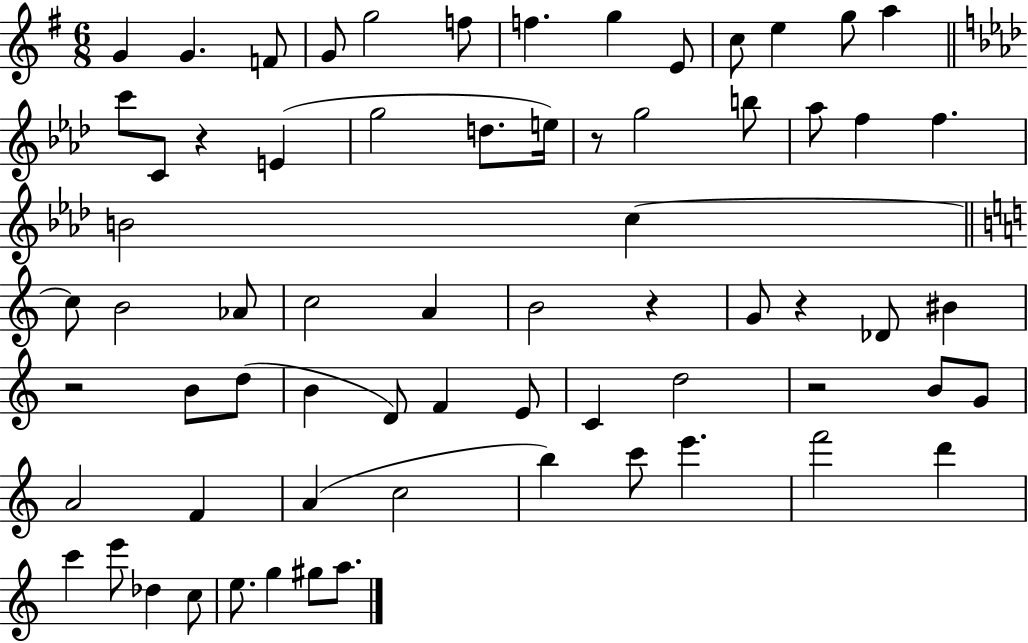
G4/q G4/q. F4/e G4/e G5/h F5/e F5/q. G5/q E4/e C5/e E5/q G5/e A5/q C6/e C4/e R/q E4/q G5/h D5/e. E5/s R/e G5/h B5/e Ab5/e F5/q F5/q. B4/h C5/q C5/e B4/h Ab4/e C5/h A4/q B4/h R/q G4/e R/q Db4/e B#4/q R/h B4/e D5/e B4/q D4/e F4/q E4/e C4/q D5/h R/h B4/e G4/e A4/h F4/q A4/q C5/h B5/q C6/e E6/q. F6/h D6/q C6/q E6/e Db5/q C5/e E5/e. G5/q G#5/e A5/e.